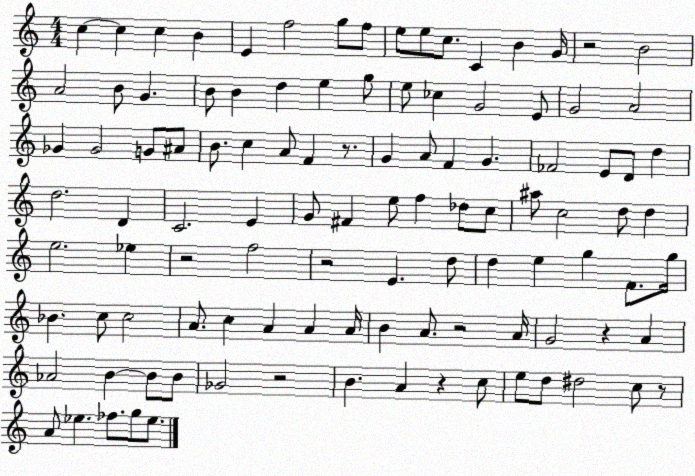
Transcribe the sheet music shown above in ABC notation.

X:1
T:
M:4/4
L:1/8
K:C
c2- c2 c2 B2 | E2 f4 g f | e e c3/2 C2 B2 G/2 | z4 B4 |
A4 B G3 | B B2 d2 e2 g | e _c2 G4 E | G4 A4 |
_G2 _G4 =G ^A | B3/2 c2 A F2 z3/2 | G2 A F2 G3 | _F4 E D d2 |
d6 D2 | C6 E2 | G ^F2 e =f2 _d c | ^a c4 d d2 |
e6 _e2 | z4 f4 | z4 E3 d | d2 e2 g2 F3/2 g/2 |
_B3 c c4 | A3/2 c2 A2 A2 A/2 | B2 A3/2 z4 A/2 | G4 z2 A2 |
_A4 B2- B B | _G4 z4 | B3 A2 z2 c | e d ^d4 c z |
A _e3 _f3/2 g _e3/2 |]